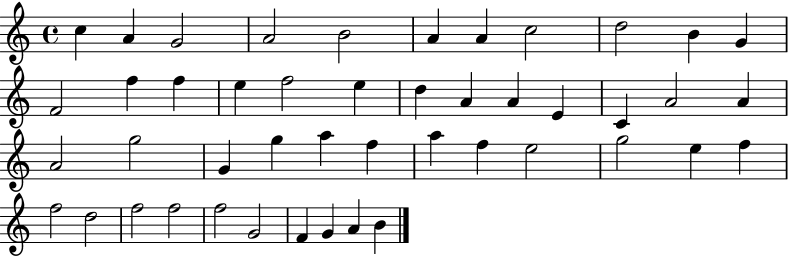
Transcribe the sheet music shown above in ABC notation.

X:1
T:
M:C
L:1/8
K:C
c2 A2 G4 | A4 B4 | A2 A2 c4 | d4 B2 G2 |
F4 f2 f2 | e2 f4 e2 | d2 A2 A2 E2 | C2 A4 A2 |
A4 g4 | G2 g2 a2 f2 | a2 f2 e4 | g4 e2 f2 |
f4 d4 | f4 f4 | f4 G4 | F2 G2 A2 B2 |]